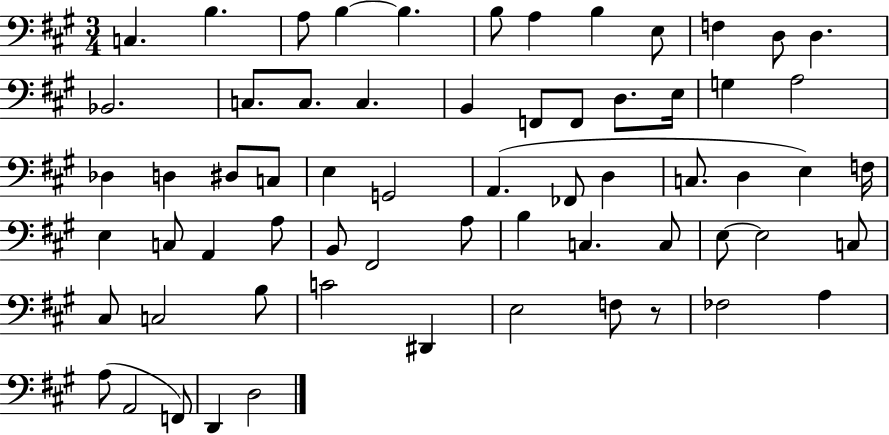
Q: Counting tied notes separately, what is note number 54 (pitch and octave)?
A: D#2